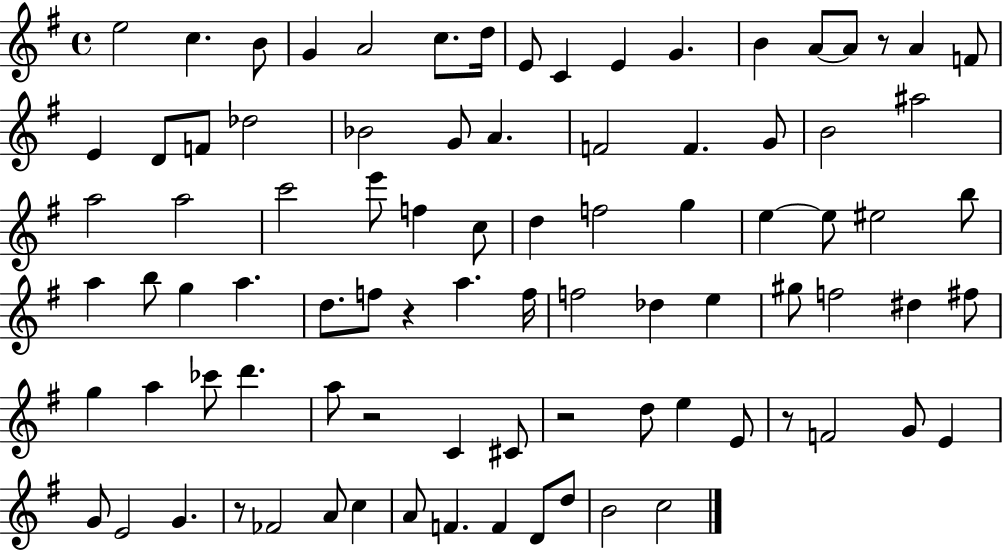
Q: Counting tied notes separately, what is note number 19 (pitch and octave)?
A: F4